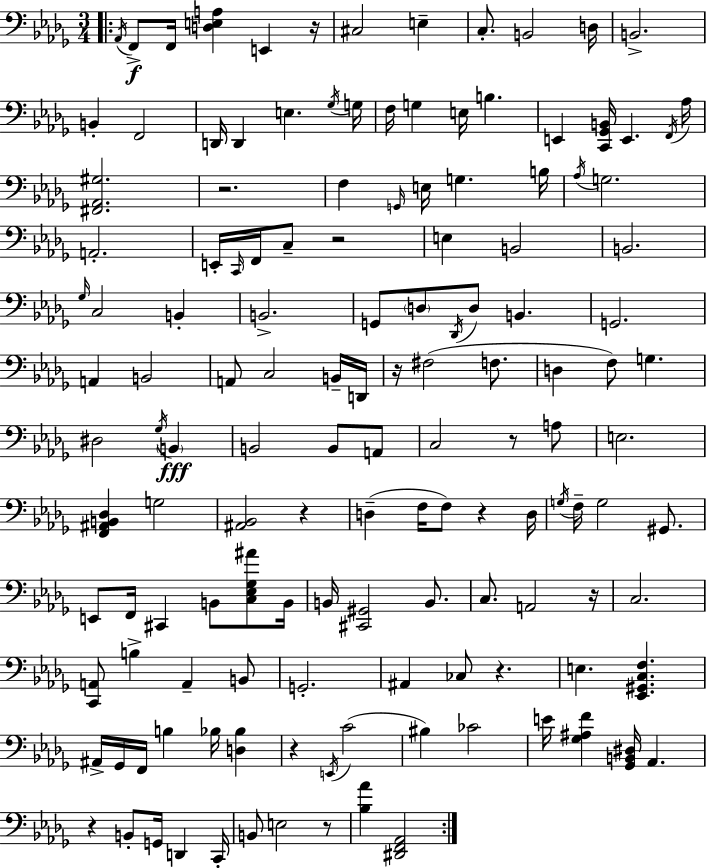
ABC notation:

X:1
T:
M:3/4
L:1/8
K:Bbm clef=bass
|: {/A,,/2} !f!!accent!F,, F,,/2 [=D,=E,=A,]2 =E,,2 z/2 | ^C,4 !tenuto!=E,2 | .C,3/2 =B,,4 =D,/2 | !accent!=B,,6 |
.=B,,2 F,,4 | =D,,/2 =D,,2 =E,3 {/G,/2} =G,/2 | F,/2 =G,2 =E,/2 =B,3 | =E,,2 [C,,G,,=B,,]/2 =E,,3 {/F,,/2} A,/2 |
[^F,,A,,^G,]6 | z6 | F,2 {=G,,/2} =E,/2 =G,3 =B,/2 | {/A,/2} =G,6 |
.=A,,6 | .=E,,/2 {C,,/2} F,,/2 !tenuto!C, z4 | =E,2 =B,,4 | =B,,6 |
{G,/2} C,4 .=B,,2 | !accent!=B,,6 | =G,, =D, {/_D,,/2} =D, =B,,3 | =G,,6 |
=A,,2 =B,,4 | =A,, C,4 !tenuto!=B,,/2 =D,,/2 | z/2 (^F,4 =F,3/2 | =D,2 F,) =G,3 |
^D,4 {/G,/2} !fff!=B,,2 | =B,,4 =B,, =A,, | C,4 z =A, | =E,6 |
[F,,^A,,=B,,D,]2 =G,4 | [^A,,B,,]4 z2 | (!tenuto!=D,2 F,/2 F,) z2 =D,/2 | {/=G,/2} !tenuto!F,/2 =G,4 ^G,,3/2 |
=E,, F,,/2 ^C,,2 =B,, [=C,_E,G,^A] =B,,/2 | =B,,/2 [^C,,^G,,]4 =B,,3/2 | C,3/2 =A,,4 z/2 | C,6 |
[C,,=A,,] !accent!=B,2 !tenuto!=A,,2 =B,, | .=G,,6 | ^A,,2 _C, z3 | =E,3 [_E,,^G,,C,F,]3 |
!accent!^A,,/2 G,,/2 F,,/2 =B,2 _B,/2 [=D,_B,]2 | z2 {/=E,,/2} (C4 | ^B,2) _C4 | =E/2 [G,^A,F]2 [G,,=B,,^D,]/2 _A,,3 |
z2 .=B,, =G,,/2 =D,,2 .C,,/2 | =B,, =E,4 z | [B,A]2 [^D,,F,,A,,]4 :|